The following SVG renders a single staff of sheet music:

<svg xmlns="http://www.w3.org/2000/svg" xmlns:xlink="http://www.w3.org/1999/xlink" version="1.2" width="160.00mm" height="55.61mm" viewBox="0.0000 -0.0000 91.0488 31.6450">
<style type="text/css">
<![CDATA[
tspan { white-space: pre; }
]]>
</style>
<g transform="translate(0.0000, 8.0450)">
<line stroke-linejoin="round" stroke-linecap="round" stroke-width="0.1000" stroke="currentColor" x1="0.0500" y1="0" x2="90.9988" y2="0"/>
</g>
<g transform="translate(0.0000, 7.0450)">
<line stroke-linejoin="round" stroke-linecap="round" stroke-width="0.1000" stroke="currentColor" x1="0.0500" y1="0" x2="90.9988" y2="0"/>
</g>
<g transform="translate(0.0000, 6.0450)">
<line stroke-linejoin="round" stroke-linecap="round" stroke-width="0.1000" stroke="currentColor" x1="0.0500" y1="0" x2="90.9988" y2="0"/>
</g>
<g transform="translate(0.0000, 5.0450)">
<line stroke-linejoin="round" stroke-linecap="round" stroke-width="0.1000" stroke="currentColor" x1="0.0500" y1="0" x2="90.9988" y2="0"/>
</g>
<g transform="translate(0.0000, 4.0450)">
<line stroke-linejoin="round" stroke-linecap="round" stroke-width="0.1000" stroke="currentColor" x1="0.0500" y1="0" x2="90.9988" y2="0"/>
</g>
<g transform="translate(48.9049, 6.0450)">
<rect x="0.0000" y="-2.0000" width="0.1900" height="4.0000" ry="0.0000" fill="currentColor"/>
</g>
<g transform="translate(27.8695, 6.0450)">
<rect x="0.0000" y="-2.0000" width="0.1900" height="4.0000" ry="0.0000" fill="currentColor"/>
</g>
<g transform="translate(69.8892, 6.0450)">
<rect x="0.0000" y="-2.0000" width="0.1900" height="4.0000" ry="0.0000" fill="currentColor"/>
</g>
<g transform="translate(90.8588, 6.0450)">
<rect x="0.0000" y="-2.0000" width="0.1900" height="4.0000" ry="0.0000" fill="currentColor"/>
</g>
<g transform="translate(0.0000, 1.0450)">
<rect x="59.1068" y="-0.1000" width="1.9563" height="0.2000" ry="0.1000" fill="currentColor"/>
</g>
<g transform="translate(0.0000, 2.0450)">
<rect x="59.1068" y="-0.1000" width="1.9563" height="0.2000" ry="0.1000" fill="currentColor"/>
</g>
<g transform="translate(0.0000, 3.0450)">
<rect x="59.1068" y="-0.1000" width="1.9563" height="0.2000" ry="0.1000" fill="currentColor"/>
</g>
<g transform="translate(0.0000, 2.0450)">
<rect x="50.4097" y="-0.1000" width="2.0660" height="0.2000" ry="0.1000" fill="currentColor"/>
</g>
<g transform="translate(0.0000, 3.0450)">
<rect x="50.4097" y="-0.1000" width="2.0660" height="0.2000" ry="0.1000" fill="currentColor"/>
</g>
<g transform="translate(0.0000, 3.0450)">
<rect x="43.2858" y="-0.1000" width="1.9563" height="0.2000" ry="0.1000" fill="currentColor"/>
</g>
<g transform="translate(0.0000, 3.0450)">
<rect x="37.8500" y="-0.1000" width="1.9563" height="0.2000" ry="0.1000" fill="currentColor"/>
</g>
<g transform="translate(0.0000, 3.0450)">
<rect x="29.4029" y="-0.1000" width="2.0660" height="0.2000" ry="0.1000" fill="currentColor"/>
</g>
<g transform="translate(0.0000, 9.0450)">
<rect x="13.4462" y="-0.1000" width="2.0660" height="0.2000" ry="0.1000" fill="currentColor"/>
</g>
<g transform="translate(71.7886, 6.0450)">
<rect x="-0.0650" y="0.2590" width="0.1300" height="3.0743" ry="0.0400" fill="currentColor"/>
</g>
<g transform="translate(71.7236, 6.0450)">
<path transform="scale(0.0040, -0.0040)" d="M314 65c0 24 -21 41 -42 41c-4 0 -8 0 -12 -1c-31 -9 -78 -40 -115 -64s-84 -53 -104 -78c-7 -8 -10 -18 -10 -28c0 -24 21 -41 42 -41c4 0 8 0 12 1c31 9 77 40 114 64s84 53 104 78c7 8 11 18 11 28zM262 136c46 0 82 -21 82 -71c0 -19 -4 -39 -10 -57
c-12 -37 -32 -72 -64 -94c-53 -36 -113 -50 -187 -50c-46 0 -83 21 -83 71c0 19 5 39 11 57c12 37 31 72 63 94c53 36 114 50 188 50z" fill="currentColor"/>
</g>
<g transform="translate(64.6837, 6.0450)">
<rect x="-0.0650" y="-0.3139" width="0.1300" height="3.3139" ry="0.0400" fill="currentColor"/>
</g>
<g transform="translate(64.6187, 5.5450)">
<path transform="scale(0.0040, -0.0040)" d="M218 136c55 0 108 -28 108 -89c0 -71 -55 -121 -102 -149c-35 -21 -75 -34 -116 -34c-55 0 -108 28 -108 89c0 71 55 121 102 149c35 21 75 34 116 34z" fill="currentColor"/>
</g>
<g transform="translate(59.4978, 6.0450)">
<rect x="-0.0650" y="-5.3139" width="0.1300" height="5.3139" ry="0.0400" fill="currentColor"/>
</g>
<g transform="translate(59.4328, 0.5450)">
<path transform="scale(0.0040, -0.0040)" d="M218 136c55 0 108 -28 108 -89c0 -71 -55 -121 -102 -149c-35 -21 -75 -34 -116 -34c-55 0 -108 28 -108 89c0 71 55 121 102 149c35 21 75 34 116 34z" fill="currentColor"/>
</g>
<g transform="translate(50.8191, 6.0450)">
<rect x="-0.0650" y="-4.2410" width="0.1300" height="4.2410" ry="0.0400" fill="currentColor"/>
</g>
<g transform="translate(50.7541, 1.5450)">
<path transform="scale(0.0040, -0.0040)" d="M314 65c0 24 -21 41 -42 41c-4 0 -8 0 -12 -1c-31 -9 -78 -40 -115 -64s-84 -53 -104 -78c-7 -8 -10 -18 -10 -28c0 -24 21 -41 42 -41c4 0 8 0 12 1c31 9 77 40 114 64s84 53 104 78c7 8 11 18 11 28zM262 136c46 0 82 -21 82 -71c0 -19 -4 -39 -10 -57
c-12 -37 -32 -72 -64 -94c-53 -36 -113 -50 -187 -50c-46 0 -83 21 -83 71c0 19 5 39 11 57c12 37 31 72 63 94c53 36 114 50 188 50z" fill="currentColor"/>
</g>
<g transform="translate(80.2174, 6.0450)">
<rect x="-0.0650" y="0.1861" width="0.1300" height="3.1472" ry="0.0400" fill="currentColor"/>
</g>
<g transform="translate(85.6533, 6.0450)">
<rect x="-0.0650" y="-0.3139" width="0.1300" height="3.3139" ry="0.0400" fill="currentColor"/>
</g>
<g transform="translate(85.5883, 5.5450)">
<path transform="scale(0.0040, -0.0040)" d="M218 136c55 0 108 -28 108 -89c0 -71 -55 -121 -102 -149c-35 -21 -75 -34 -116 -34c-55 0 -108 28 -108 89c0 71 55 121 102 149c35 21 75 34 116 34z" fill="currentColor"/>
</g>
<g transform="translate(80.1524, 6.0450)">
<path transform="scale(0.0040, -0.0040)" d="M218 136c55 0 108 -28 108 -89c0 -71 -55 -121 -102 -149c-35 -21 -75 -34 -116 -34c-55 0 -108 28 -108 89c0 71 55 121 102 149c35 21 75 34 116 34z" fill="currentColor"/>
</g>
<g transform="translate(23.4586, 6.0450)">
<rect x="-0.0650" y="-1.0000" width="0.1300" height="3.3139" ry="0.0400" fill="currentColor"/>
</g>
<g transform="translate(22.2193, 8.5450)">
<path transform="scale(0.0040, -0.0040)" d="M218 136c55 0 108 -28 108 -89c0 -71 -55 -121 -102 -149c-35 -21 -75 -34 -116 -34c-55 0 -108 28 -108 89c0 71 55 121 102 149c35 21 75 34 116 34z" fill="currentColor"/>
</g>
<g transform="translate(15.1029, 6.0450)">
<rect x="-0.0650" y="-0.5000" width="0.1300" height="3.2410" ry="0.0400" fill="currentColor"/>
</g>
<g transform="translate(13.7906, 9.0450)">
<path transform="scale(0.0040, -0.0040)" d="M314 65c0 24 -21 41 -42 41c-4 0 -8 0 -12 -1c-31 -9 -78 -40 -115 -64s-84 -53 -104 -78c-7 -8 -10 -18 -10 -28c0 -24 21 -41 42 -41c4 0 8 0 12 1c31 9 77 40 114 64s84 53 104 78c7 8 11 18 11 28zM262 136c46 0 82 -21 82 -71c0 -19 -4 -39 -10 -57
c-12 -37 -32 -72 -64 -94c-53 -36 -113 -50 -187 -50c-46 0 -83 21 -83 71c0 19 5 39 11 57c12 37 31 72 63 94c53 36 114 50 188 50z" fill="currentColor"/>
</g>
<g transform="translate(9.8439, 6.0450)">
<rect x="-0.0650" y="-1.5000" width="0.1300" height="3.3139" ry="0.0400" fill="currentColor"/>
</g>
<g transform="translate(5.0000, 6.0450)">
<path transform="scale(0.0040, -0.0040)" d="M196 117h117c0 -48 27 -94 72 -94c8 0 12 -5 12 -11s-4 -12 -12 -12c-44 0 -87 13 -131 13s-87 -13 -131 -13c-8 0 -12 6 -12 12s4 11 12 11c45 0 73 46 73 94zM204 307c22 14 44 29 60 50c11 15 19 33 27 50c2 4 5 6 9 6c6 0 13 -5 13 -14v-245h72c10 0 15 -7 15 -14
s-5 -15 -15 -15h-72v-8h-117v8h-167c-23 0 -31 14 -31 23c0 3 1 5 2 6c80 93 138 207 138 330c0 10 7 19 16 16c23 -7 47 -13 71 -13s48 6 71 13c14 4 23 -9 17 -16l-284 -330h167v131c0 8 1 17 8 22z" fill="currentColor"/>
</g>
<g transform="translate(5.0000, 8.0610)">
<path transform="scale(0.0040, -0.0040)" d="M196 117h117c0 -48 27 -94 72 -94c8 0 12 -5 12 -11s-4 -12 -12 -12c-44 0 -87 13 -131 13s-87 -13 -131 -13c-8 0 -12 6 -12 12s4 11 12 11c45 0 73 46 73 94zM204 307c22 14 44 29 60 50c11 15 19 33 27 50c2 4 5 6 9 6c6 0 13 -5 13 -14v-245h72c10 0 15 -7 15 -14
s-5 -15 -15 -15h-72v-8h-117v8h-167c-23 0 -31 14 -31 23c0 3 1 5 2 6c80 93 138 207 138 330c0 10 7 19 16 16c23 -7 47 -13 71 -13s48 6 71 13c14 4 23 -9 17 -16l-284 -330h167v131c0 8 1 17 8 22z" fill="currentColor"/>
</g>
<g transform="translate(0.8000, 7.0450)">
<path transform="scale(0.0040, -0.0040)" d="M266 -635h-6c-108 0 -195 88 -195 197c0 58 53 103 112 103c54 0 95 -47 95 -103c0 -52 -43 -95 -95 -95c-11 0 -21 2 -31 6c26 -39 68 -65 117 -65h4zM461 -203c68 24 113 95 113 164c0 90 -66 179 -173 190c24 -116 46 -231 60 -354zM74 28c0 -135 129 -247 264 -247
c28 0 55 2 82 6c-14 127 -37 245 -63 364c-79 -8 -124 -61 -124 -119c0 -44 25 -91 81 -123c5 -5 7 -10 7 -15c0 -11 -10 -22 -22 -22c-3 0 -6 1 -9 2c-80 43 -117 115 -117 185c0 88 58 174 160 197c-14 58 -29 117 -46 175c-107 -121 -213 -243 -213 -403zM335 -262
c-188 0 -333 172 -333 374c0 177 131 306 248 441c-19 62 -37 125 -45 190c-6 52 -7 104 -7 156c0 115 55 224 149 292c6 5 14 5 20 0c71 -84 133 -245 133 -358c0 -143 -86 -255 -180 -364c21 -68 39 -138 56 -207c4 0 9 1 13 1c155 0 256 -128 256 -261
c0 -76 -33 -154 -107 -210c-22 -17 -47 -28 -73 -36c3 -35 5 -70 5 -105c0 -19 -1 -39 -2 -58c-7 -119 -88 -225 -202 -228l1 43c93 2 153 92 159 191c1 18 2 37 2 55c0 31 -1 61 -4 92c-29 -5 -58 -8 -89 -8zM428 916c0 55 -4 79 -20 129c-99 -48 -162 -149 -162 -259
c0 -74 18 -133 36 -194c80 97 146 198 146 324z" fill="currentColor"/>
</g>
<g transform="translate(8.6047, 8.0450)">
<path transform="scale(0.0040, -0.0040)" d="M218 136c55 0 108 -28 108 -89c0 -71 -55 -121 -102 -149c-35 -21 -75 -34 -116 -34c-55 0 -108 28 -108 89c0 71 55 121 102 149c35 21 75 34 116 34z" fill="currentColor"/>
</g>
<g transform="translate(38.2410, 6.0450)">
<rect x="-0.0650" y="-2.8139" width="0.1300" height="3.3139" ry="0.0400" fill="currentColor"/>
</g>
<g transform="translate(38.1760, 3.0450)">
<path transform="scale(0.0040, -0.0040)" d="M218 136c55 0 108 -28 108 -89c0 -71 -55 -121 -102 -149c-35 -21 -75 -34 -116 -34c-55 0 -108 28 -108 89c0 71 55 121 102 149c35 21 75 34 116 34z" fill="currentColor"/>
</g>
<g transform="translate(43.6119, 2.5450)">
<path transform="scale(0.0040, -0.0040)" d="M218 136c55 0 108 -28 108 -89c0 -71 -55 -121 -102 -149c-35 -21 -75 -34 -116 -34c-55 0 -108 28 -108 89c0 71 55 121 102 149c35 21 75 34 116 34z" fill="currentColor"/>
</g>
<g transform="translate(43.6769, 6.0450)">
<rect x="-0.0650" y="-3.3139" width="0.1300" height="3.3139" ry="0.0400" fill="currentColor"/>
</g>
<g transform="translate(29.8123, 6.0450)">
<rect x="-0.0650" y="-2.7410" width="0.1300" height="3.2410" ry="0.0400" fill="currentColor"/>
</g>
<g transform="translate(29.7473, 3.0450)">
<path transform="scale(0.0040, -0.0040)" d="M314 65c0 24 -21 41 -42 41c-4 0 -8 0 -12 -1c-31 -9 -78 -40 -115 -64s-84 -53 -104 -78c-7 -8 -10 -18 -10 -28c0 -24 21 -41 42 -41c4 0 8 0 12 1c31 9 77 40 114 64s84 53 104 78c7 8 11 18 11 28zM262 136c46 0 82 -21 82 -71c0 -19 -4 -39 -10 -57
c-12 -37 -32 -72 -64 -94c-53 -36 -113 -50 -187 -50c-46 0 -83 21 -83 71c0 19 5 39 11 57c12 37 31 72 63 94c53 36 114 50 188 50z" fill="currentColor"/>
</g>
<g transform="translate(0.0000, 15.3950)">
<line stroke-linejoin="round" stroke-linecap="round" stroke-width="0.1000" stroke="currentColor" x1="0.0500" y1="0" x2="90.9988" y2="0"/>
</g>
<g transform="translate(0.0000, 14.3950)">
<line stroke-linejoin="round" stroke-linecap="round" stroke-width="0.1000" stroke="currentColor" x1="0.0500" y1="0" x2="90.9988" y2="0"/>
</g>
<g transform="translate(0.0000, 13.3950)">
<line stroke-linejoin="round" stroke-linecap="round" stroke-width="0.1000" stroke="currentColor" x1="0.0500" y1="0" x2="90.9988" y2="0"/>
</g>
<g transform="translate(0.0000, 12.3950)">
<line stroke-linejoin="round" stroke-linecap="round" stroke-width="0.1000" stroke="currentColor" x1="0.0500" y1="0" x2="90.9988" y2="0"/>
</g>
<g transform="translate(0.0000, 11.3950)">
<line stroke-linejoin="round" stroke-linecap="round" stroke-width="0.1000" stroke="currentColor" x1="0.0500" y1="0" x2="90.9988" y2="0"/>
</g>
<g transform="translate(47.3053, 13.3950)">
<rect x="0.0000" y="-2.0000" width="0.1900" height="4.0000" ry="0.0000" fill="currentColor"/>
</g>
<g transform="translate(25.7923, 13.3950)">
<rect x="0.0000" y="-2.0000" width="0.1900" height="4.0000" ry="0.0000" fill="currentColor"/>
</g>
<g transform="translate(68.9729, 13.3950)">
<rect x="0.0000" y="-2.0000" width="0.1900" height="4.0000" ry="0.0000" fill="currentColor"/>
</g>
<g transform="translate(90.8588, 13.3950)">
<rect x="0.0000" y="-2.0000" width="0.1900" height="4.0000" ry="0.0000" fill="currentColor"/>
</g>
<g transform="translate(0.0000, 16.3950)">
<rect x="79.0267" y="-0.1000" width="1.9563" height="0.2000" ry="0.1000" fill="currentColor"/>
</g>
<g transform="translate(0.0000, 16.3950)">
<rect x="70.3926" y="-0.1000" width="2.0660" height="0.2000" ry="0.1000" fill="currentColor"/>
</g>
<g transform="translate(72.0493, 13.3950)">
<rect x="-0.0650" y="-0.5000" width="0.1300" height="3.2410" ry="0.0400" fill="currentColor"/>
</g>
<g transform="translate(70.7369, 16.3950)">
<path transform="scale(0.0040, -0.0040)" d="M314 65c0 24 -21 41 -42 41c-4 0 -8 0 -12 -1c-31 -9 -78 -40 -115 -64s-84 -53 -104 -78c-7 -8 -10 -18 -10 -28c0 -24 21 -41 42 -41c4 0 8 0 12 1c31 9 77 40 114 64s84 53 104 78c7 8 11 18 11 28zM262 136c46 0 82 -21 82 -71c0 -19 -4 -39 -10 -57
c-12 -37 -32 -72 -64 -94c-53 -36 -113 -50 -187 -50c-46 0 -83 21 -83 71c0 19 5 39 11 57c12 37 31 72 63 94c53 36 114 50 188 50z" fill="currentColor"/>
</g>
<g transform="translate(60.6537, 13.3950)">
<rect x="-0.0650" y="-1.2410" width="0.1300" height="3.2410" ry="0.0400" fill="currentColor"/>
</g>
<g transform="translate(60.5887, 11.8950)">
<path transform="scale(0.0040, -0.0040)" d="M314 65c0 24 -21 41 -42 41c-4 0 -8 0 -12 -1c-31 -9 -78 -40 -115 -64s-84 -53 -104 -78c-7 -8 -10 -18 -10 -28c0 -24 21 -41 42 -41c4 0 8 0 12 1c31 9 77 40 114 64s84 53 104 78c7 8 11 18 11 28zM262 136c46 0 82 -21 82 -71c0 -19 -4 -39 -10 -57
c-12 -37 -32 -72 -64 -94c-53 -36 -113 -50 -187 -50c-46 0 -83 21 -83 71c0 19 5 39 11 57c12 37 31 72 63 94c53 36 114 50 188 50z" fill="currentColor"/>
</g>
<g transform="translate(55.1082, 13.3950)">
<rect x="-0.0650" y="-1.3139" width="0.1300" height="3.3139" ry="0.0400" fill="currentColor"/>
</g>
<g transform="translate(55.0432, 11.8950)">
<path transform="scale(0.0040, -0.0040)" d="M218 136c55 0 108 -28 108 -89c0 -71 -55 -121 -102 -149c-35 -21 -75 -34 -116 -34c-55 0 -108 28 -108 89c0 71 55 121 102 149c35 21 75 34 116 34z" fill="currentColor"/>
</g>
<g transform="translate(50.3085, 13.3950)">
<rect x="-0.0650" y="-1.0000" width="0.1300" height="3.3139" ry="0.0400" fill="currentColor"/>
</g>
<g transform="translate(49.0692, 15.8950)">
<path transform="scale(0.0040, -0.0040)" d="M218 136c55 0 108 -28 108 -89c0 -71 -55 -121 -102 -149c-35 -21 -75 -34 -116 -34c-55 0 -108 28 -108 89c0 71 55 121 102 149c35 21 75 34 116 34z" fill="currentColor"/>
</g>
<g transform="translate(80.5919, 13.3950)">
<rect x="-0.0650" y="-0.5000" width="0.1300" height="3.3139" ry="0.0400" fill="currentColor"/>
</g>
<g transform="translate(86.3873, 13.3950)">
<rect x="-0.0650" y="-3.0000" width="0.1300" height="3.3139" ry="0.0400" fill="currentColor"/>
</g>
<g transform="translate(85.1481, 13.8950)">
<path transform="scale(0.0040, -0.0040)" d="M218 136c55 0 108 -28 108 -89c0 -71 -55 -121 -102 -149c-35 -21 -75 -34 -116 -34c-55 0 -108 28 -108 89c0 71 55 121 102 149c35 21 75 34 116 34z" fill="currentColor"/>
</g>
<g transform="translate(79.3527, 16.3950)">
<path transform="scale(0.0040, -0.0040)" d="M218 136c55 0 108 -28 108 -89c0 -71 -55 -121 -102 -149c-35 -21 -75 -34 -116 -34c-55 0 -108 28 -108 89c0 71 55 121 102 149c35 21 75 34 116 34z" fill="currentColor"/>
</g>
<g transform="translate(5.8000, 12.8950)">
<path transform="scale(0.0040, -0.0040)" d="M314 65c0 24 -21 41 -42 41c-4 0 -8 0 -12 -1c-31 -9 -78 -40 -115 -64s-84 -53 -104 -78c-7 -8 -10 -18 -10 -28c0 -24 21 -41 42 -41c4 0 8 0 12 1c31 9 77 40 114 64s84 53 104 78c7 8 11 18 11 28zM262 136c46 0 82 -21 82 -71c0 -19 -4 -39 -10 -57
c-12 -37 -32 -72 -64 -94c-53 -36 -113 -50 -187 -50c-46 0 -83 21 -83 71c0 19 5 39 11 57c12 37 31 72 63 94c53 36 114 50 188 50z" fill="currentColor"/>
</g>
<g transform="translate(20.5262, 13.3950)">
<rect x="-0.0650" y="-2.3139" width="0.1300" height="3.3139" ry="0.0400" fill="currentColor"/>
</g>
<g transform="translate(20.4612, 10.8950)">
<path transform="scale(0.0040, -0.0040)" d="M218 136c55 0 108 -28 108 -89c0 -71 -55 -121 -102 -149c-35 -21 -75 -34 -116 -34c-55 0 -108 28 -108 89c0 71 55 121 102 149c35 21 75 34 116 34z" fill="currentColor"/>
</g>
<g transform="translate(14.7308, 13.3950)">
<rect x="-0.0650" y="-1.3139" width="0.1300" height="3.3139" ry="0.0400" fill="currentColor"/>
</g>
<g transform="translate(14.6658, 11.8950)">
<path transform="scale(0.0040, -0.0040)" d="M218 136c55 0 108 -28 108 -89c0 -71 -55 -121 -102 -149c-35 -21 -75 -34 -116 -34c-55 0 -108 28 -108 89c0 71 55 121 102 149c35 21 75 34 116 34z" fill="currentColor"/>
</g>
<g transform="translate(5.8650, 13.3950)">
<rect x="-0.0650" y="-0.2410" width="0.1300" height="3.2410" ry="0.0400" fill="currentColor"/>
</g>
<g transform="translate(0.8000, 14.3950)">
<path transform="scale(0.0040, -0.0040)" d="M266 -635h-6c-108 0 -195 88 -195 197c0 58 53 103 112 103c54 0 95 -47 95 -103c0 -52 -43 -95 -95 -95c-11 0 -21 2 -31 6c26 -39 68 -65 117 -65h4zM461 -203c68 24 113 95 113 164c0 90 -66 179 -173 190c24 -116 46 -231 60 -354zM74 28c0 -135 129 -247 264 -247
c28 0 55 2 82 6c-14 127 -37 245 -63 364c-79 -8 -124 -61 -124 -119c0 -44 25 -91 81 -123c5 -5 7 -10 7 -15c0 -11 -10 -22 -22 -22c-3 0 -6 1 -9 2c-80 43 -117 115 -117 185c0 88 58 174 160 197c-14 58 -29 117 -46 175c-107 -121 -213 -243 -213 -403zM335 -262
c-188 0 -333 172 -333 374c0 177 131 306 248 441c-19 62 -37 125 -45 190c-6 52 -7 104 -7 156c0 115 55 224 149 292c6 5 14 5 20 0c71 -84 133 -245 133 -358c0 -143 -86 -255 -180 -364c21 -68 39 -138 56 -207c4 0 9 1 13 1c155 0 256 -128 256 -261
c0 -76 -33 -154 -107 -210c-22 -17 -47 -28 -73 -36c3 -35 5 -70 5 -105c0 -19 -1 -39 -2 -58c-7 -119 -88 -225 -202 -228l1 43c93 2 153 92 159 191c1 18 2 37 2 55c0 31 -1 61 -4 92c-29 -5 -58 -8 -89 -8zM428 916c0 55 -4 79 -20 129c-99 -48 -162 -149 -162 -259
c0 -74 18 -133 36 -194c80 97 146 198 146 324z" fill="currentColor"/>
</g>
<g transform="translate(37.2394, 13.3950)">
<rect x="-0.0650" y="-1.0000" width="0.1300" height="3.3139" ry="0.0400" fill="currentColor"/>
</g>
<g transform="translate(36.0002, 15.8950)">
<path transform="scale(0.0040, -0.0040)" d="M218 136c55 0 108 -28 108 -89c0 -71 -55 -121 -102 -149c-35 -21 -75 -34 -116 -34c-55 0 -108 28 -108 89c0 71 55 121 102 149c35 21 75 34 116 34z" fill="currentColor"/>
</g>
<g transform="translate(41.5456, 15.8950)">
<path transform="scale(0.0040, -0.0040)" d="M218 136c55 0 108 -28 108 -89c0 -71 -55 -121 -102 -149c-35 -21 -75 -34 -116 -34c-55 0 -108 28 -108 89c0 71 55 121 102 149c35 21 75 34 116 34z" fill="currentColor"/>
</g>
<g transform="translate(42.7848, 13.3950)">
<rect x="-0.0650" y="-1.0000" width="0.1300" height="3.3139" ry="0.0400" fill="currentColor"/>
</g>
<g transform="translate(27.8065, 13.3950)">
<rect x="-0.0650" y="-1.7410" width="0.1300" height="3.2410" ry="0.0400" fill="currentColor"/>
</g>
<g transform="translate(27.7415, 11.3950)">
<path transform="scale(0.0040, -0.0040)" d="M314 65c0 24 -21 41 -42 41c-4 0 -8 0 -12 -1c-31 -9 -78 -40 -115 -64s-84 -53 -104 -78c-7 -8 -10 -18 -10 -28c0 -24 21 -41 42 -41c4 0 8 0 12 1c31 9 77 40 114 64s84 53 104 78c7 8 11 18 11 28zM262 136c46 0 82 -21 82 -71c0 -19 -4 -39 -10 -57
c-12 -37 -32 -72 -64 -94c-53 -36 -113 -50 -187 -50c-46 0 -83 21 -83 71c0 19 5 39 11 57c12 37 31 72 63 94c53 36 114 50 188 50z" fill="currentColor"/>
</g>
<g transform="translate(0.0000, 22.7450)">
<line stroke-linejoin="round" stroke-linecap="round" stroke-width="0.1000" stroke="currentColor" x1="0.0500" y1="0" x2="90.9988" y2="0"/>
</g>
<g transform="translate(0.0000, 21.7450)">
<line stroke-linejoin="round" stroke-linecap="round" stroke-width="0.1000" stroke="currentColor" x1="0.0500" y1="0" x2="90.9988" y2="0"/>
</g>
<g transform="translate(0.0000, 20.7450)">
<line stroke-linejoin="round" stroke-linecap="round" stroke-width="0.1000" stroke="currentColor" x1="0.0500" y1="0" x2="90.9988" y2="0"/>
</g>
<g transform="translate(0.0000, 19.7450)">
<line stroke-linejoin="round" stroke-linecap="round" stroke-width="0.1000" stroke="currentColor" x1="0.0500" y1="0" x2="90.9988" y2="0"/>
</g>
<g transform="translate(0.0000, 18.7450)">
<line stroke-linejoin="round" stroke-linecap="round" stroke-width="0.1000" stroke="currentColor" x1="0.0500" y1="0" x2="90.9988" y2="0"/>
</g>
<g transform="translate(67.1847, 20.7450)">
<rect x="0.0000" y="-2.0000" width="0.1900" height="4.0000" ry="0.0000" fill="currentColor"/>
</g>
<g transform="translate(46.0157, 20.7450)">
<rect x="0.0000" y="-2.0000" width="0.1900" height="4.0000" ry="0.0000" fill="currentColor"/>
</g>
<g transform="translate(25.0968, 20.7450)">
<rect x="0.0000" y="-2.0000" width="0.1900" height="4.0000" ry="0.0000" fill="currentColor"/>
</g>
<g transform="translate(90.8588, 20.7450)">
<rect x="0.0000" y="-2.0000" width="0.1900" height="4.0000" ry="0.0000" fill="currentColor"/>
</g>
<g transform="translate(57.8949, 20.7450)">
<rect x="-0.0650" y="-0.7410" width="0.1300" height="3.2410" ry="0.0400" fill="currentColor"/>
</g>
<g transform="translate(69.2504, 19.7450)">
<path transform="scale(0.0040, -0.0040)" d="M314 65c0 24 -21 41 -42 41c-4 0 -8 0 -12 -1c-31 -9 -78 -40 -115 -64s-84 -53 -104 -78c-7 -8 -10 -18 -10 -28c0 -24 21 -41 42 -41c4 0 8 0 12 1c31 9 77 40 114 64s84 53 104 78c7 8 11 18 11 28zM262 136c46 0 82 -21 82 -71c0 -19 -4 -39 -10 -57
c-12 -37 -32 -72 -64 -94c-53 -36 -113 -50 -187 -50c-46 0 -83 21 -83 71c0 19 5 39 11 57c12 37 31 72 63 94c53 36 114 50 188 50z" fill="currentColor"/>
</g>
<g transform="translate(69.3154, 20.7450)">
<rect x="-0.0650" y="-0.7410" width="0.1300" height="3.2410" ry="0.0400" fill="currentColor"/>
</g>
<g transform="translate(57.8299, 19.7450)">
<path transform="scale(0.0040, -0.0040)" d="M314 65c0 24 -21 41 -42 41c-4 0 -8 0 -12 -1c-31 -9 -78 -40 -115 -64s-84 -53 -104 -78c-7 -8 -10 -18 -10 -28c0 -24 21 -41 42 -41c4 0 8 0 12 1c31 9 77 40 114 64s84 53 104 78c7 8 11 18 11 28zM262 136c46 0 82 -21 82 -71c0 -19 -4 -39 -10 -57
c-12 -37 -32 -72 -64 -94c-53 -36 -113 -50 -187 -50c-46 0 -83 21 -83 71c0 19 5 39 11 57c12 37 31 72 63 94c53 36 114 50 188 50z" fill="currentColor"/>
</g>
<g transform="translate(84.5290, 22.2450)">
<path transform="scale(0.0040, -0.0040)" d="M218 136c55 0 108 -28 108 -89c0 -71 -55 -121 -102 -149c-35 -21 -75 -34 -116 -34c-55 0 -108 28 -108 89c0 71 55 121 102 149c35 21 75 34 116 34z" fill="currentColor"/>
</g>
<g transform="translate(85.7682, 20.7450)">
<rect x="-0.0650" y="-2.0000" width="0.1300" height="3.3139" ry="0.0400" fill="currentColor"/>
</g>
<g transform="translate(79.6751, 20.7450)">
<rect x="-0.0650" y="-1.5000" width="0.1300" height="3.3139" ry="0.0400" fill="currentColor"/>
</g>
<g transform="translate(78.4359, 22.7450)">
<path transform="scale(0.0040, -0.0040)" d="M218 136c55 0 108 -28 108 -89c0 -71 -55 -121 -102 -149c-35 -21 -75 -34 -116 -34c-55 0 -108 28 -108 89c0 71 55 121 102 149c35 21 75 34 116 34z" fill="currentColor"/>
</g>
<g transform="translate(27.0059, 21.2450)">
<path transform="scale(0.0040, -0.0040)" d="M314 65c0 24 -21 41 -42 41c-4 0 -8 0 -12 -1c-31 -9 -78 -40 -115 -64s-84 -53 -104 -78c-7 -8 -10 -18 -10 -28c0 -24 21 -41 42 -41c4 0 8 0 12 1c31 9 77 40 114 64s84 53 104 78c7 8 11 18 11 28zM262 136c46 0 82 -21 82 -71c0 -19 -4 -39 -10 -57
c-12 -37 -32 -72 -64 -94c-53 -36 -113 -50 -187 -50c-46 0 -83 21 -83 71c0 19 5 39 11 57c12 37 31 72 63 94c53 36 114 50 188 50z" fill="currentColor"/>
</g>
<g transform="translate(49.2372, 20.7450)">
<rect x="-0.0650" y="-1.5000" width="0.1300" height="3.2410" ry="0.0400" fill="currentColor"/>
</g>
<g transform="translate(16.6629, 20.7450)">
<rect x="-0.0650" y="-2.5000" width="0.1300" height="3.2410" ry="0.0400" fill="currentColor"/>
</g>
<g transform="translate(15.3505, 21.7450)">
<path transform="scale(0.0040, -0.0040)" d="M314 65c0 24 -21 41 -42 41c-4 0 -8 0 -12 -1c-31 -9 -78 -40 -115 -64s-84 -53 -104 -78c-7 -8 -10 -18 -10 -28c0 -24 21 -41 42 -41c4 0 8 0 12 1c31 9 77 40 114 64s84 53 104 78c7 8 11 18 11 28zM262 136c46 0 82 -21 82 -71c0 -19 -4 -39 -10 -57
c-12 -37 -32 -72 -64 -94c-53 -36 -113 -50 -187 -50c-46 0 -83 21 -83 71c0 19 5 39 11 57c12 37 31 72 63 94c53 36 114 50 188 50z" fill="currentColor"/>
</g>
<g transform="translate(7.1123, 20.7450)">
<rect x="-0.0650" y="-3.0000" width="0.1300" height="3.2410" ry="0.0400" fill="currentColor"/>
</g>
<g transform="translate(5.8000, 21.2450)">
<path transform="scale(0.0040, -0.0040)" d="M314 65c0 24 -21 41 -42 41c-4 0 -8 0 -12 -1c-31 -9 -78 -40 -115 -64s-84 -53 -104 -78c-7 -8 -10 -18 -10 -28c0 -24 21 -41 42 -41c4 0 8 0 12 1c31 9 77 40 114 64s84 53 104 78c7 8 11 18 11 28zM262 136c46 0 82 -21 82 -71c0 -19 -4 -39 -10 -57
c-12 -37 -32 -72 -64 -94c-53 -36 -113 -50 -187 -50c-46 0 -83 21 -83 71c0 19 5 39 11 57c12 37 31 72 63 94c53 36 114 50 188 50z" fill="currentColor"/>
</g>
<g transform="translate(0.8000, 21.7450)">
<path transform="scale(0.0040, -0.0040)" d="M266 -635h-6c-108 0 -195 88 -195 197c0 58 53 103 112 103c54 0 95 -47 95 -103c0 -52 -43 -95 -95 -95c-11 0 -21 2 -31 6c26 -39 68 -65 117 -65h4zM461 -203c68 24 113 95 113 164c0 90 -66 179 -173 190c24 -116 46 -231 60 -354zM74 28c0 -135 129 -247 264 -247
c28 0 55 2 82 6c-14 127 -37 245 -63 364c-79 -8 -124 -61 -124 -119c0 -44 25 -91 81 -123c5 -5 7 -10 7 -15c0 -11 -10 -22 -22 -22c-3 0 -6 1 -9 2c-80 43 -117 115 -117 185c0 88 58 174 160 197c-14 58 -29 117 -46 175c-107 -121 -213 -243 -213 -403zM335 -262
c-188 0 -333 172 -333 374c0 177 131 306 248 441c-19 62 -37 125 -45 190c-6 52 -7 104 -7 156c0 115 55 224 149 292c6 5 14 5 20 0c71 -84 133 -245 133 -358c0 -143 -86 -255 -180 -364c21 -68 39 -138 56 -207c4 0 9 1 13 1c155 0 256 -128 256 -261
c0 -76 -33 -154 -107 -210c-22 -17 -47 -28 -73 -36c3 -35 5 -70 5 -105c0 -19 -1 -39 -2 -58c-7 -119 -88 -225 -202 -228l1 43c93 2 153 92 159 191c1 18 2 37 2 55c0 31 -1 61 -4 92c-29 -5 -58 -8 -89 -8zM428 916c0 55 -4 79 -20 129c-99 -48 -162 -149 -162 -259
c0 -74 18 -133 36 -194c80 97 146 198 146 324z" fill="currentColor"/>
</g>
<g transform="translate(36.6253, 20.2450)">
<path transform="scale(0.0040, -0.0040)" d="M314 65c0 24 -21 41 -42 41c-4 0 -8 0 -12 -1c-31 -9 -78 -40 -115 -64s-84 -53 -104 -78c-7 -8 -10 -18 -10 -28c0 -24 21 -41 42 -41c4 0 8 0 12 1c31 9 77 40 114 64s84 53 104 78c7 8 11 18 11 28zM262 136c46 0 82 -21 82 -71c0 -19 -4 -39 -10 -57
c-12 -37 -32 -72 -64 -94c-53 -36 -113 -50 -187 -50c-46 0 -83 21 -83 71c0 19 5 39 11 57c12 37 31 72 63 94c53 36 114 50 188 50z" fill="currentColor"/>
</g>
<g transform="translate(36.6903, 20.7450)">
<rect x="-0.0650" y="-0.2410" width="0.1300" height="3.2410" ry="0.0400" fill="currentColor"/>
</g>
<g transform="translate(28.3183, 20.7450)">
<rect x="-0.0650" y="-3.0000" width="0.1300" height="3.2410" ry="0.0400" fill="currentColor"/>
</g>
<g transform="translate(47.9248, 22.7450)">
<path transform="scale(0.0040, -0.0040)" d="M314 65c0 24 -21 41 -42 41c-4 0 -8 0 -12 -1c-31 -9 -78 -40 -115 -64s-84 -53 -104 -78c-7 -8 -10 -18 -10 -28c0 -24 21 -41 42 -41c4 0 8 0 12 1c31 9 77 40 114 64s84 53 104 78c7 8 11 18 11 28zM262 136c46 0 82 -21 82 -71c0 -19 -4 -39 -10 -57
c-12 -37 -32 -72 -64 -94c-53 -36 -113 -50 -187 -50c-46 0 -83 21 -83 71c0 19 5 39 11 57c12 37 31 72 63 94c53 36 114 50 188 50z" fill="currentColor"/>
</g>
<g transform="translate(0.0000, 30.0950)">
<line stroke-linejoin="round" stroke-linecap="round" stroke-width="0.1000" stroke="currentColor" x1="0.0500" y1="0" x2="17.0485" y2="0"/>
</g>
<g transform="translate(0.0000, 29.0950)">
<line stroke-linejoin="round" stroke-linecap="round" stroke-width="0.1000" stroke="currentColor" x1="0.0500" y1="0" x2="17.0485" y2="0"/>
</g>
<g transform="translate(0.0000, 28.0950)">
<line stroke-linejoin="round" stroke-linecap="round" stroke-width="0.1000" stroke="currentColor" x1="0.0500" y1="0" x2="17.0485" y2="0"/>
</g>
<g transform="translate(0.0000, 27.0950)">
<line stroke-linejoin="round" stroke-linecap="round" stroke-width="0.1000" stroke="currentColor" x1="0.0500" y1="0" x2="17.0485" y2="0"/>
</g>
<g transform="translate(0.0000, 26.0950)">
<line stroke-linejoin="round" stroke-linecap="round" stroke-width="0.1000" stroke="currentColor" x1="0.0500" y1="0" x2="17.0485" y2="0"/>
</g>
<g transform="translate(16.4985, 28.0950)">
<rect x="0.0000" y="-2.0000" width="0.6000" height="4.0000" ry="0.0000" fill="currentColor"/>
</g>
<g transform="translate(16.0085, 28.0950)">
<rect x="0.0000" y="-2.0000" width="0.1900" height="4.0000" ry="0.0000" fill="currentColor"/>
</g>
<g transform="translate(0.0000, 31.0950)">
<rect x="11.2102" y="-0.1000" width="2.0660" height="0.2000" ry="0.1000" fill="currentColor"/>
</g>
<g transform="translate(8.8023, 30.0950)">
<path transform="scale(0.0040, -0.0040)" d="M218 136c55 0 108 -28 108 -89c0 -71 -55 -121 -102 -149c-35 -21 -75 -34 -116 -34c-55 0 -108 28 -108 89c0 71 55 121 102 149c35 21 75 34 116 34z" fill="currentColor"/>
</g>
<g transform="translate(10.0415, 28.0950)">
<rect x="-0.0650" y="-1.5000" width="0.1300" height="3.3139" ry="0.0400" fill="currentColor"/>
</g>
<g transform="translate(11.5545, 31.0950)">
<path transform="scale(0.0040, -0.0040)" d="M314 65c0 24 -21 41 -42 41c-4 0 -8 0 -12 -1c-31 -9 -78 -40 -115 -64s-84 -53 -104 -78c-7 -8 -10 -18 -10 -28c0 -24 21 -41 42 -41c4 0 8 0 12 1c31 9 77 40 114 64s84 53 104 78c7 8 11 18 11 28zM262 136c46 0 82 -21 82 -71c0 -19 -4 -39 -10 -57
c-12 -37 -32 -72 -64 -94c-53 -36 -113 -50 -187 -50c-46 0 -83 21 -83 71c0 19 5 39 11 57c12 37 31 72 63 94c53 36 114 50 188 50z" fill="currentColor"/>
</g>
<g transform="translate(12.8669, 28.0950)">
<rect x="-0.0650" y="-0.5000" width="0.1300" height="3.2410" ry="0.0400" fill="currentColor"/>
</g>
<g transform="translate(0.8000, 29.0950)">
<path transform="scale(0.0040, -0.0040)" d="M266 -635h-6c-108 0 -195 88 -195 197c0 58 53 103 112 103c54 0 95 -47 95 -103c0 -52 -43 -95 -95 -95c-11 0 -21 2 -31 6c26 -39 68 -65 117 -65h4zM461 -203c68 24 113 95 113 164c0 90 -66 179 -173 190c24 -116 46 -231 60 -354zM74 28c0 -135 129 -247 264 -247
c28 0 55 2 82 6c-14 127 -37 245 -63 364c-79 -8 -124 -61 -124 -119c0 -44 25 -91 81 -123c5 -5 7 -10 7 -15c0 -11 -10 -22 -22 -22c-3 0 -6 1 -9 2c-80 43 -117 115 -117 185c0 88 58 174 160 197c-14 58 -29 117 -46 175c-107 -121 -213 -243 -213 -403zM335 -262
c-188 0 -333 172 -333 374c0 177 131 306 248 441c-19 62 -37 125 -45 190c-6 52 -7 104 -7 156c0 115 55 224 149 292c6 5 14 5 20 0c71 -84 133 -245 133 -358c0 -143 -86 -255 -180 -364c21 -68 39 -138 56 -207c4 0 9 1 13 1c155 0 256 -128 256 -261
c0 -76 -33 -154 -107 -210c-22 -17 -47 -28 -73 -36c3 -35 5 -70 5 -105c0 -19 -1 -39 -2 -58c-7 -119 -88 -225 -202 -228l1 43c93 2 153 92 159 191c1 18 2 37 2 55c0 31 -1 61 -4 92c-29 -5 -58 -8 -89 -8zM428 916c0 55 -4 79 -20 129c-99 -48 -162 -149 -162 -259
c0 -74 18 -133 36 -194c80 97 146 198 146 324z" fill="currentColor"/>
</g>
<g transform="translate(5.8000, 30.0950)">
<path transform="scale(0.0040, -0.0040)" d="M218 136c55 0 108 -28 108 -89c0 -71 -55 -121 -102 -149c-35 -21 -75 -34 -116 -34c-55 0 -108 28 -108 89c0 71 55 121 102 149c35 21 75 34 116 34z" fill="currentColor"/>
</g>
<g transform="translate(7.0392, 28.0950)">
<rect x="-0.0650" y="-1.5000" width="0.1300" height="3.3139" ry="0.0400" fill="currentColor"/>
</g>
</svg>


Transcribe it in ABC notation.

X:1
T:
M:4/4
L:1/8
K:C
E2 C4 D2 | a4 a2 b2 | d'4 f'2 c2 | B4 B2 c2 |
c4 e2 g2 | f4 D2 D2 | D2 e2 e4 | C4 C2 A2 |
A4 G4 | A4 c4 | E4 d4 | d4 E2 F2 |
E2 E2 C4 |]